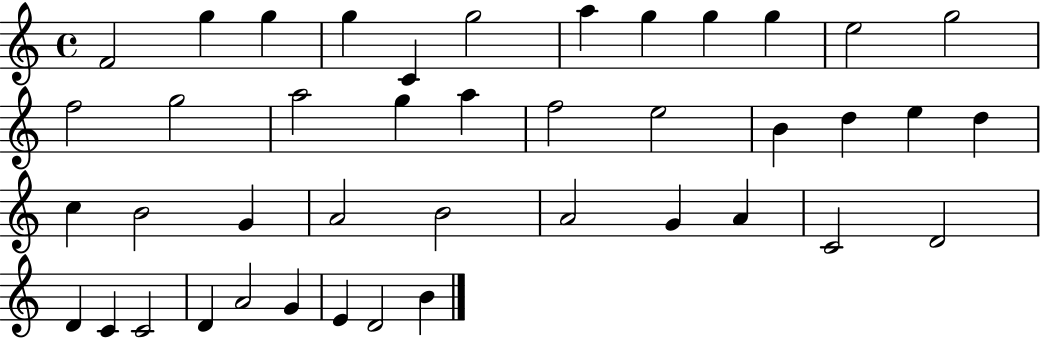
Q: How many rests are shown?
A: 0